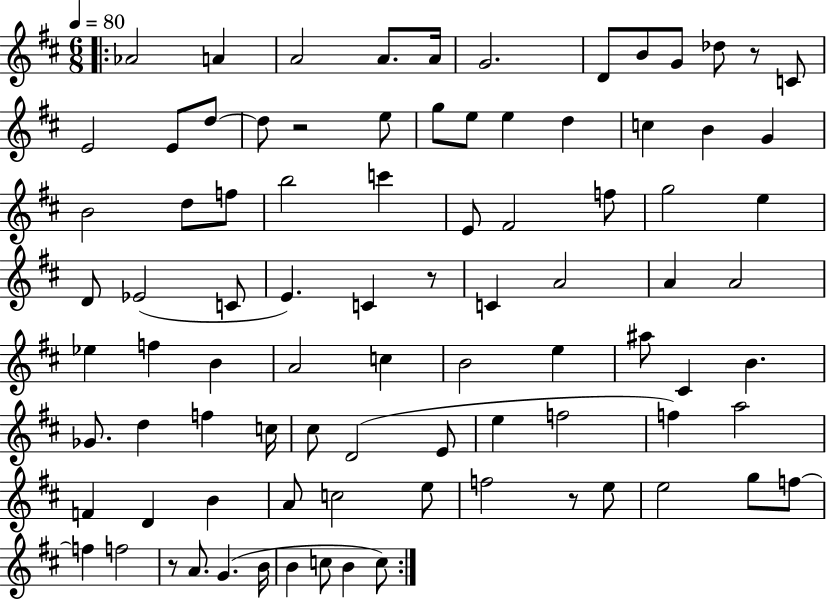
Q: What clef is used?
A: treble